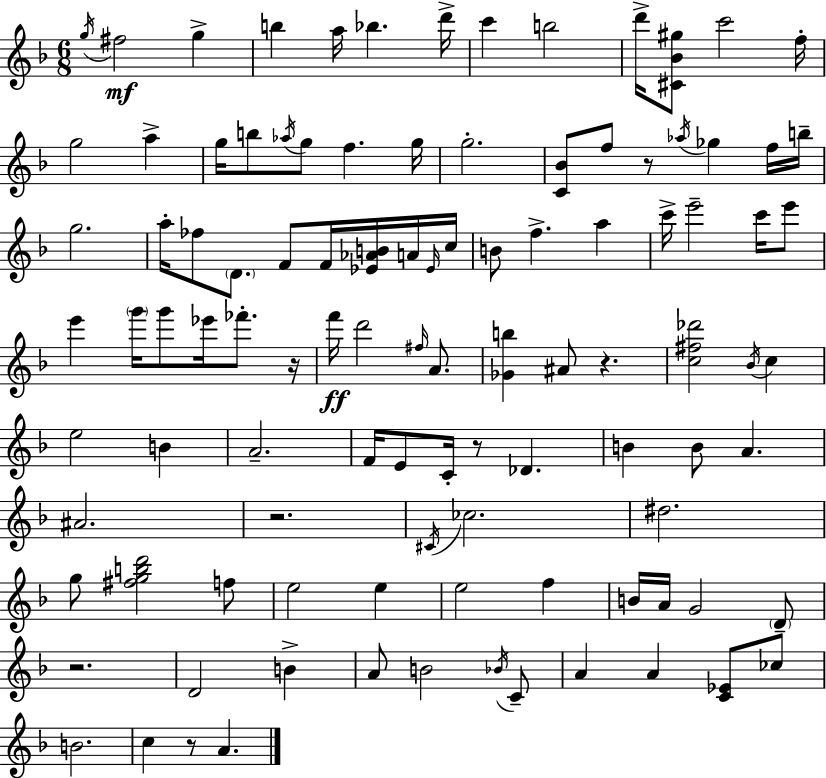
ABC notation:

X:1
T:
M:6/8
L:1/8
K:Dm
{/g/2} !mf!^f4 !accent!g2 | =b2 a/2 _b3 !accent!d'/2 | c'2 =b4 | !accent!d'/2 [^CB^g] =c'4 .f/2 |
g4 !accent!a2 | g/2 =b {/_a/2} g f3 g/2 | .g6 | [CB] f z {/_a/2} _g2 f/2 !tenuto!=b/2 |
g6 | .a/2 _f D3/2 =F =F/2 [_E_A=B]/2 =A/2 {_E/2} c/2 | =B !accent!f3 a2 | !accent!c'/2 !tenuto!e'4 c'/2 e' |
e'2 g'/2 g' _e'/2 ._f'3/2 z/2 | !ff!f'/2 d'4 {^f/2} A3/2 | [_G=b]2 ^A z3 | [c^f_d']4 {/B/2} c2 |
e4 =B2 | !tenuto!A6 | F/2 E .C/2 z _D3 | =B2 =B A3 |
^A6 | z6 | {/^C/2} _c6 | ^d6 |
g [^fg=bd']4 =f | e4 e2 | e4 f2 | =B/2 A/2 G4 !tenuto!D |
z6 | D4 !accent!=B2 | A =B4 {/_B/2} !tenuto!C | A2 A2 [C_E] _c |
=B6 | c2 z A3 |]